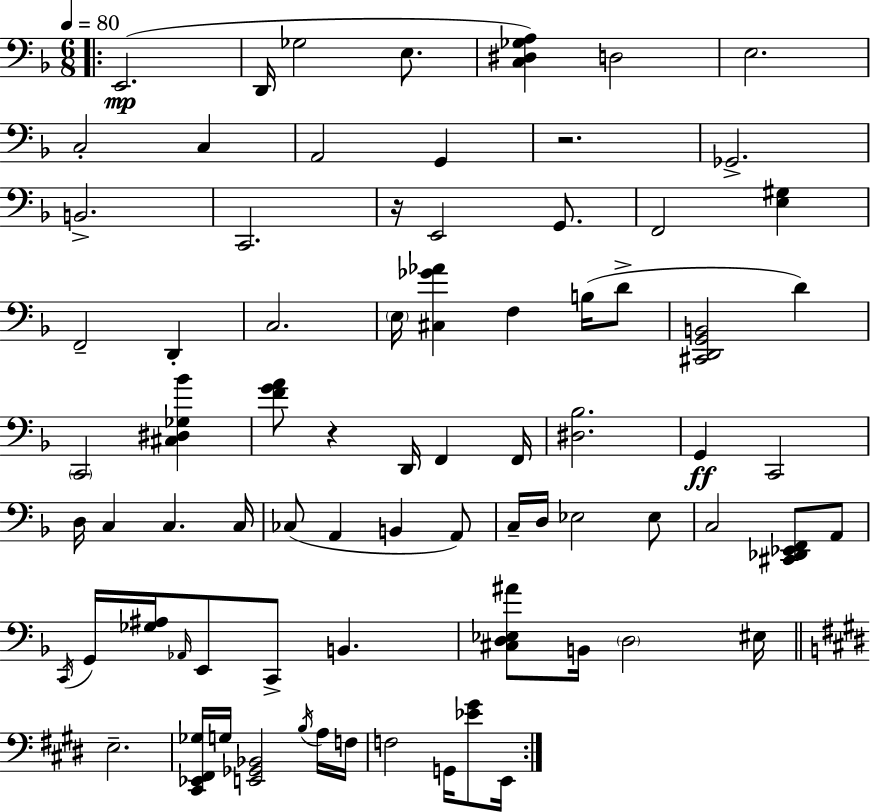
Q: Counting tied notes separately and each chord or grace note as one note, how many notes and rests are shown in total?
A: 77